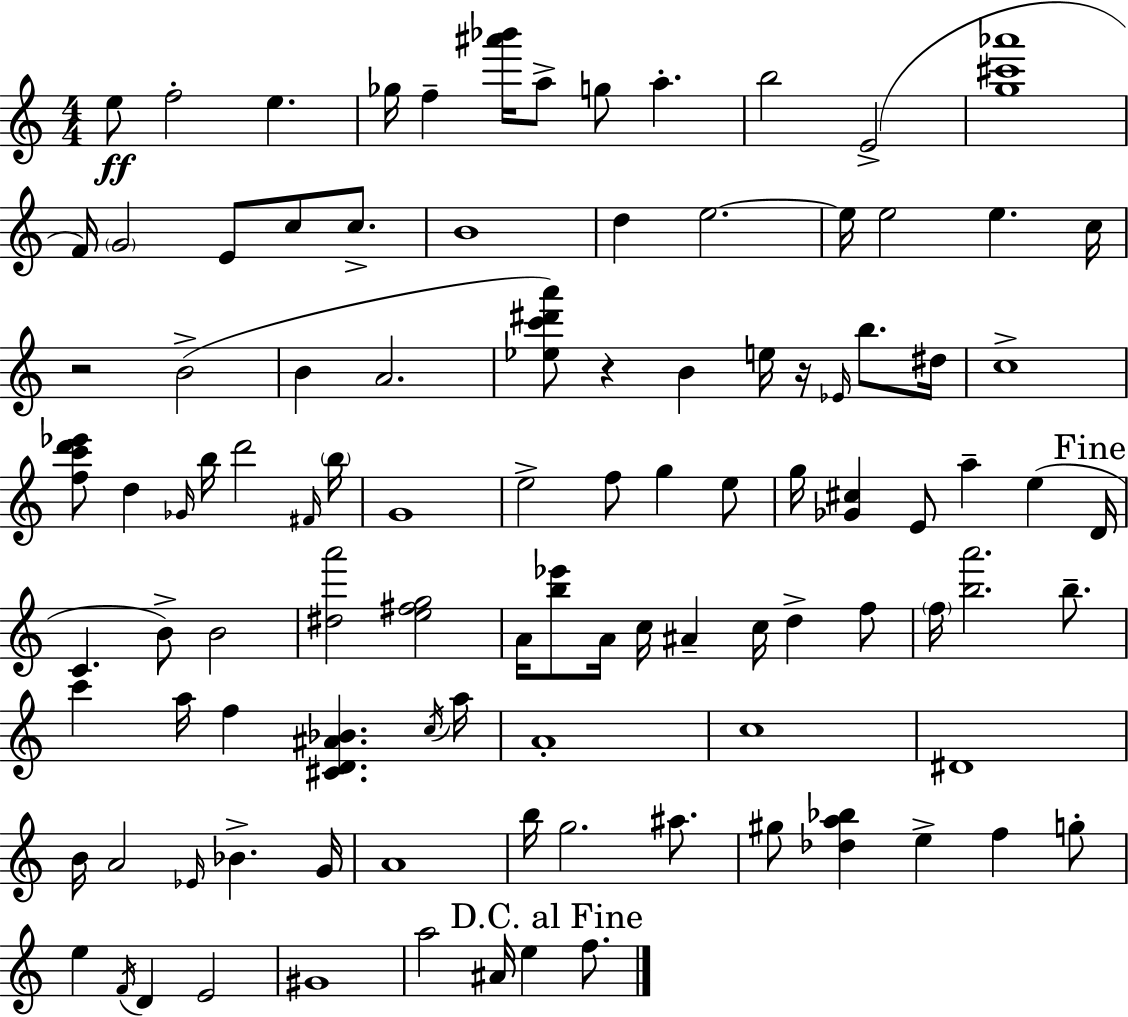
E5/e F5/h E5/q. Gb5/s F5/q [A#6,Bb6]/s A5/e G5/e A5/q. B5/h E4/h [G5,C#6,Ab6]/w F4/s G4/h E4/e C5/e C5/e. B4/w D5/q E5/h. E5/s E5/h E5/q. C5/s R/h B4/h B4/q A4/h. [Eb5,C6,D#6,A6]/e R/q B4/q E5/s R/s {Eb4/s} B5/e. D#5/s C5/w [F5,C6,D6,Eb6]/e D5/q {Gb4/s} B5/s D6/h {F#4/s} B5/s G4/w E5/h F5/e G5/q E5/e G5/s [Gb4,C#5]/q E4/e A5/q E5/q D4/s C4/q. B4/e B4/h [D#5,A6]/h [E5,F#5,G5]/h A4/s [B5,Eb6]/e A4/s C5/s A#4/q C5/s D5/q F5/e F5/s [B5,A6]/h. B5/e. C6/q A5/s F5/q [C#4,D4,A#4,Bb4]/q. {C5/s} A5/s A4/w C5/w D#4/w B4/s A4/h {Eb4/s} Bb4/q. G4/s A4/w B5/s G5/h. A#5/e. G#5/e [Db5,A5,Bb5]/q E5/q F5/q G5/e E5/q {F4/s} D4/q E4/h G#4/w A5/h A#4/s E5/q F5/e.